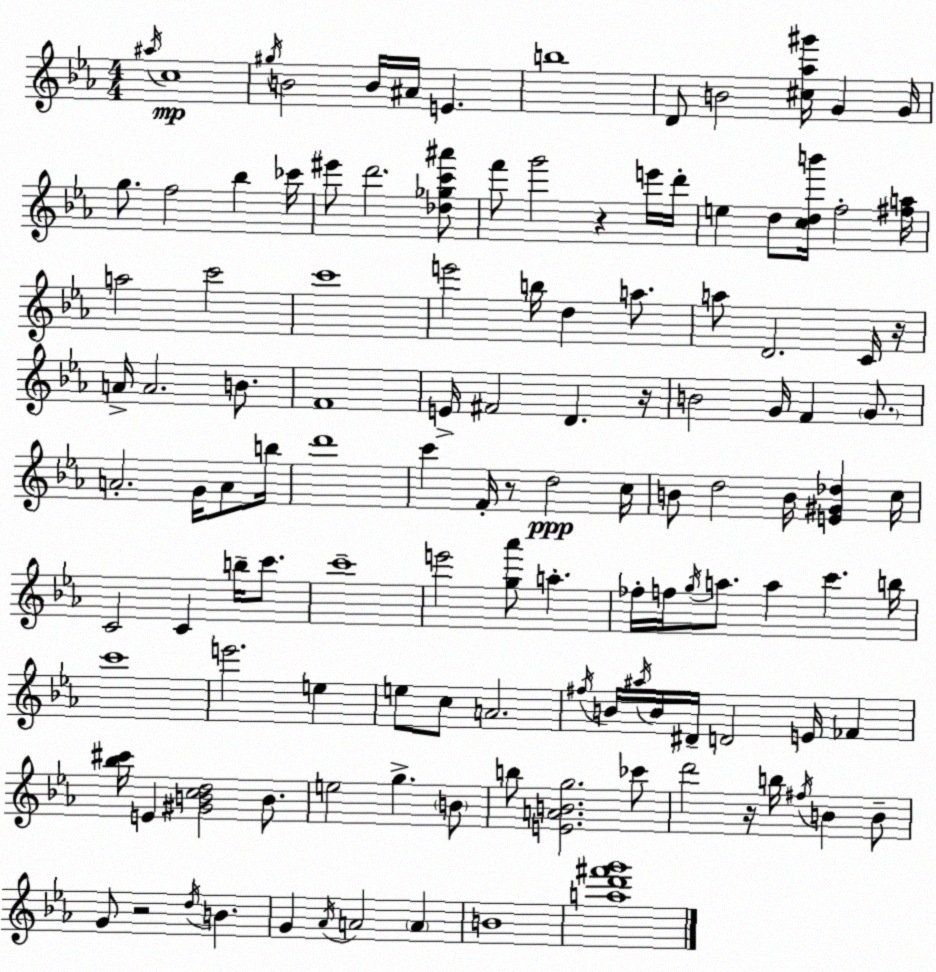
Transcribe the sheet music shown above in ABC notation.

X:1
T:
M:4/4
L:1/8
K:Cm
{/^a/2} !mp!c8 | {/^g/2} =B4 =B/2 ^A/2 =E3 | =b8 | D =B4 [^ca^g']/2 =G2 =G/2 |
g3/2 f4 b2 _c'/2 | ^e' d'6 [_d_gc'^a'] | f' g'4 z2 =e'/2 .d'/2 | =e2 d [cd=b']/2 .f4 [^f=a]/2 |
=a4 c'4 | c'8 | =e'4 =b/2 d2 =a3/2 | =a D6 C/2 z/2 |
!accent!=A/2 =A6 =B3/2 | F8 | !accent!=E/2 ^F4 D3 z/2 | =B4 G/2 F2 G3/2 |
.=A6 G/2 =A =b/2 | d'8 | c'2 .F/2 z !ppp!d4 c/2 | =B d4 =B/2 [=E^G_d]2 c/2 |
C4 C2 !tenuto!=b/2 c'3/2 | !tenuto!c'8 | =e'4 [ga'] .=a3 | ._f/2 =f/2 {/g/2} =a3/2 =a2 c'3 =b/2 |
c'8 | =e'6 =e2 | =e c =A6 | {/^f/2} =B/2 {/^a/2} =B/2 !tenuto!^D/2 =D4 =E/2 _F2 |
[b^c']/2 =E2 [^G=B=cd]4 =B3/2 | =e4 !accent!g3 =B | =b [=E=A=Bg]6 _c' | d'4 z/2 =b/2 {/^f/2} =B2 !tenuto!=B |
G z4 {/d/2} =B3 | G2 {/A/2} =A4 =A2 | =B8 | [=ad'^f'g']8 |]